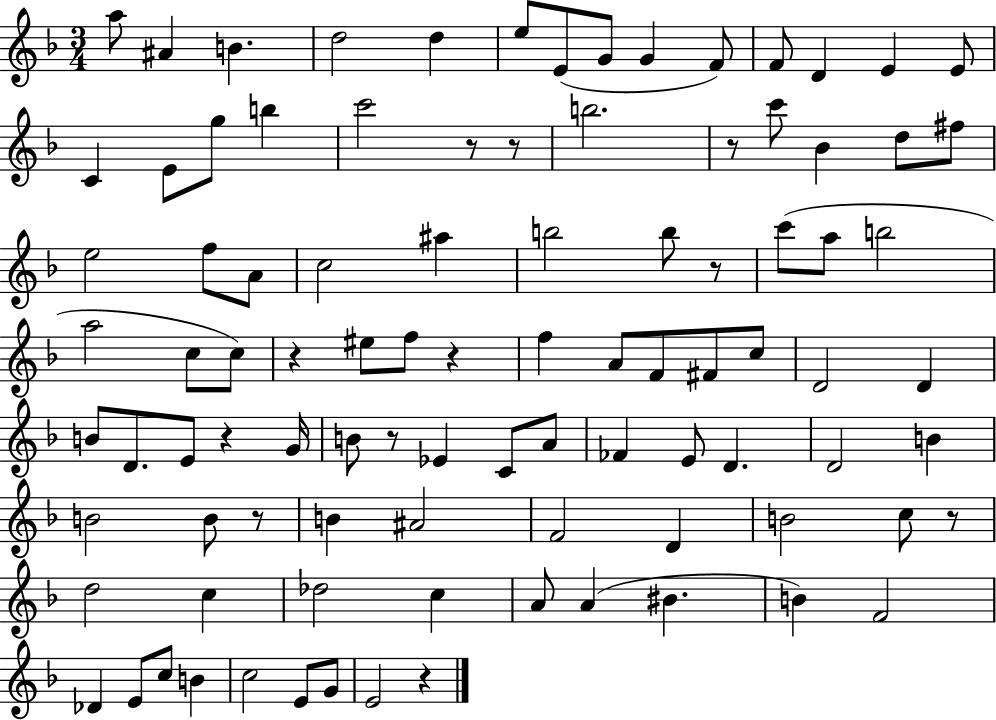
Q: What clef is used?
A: treble